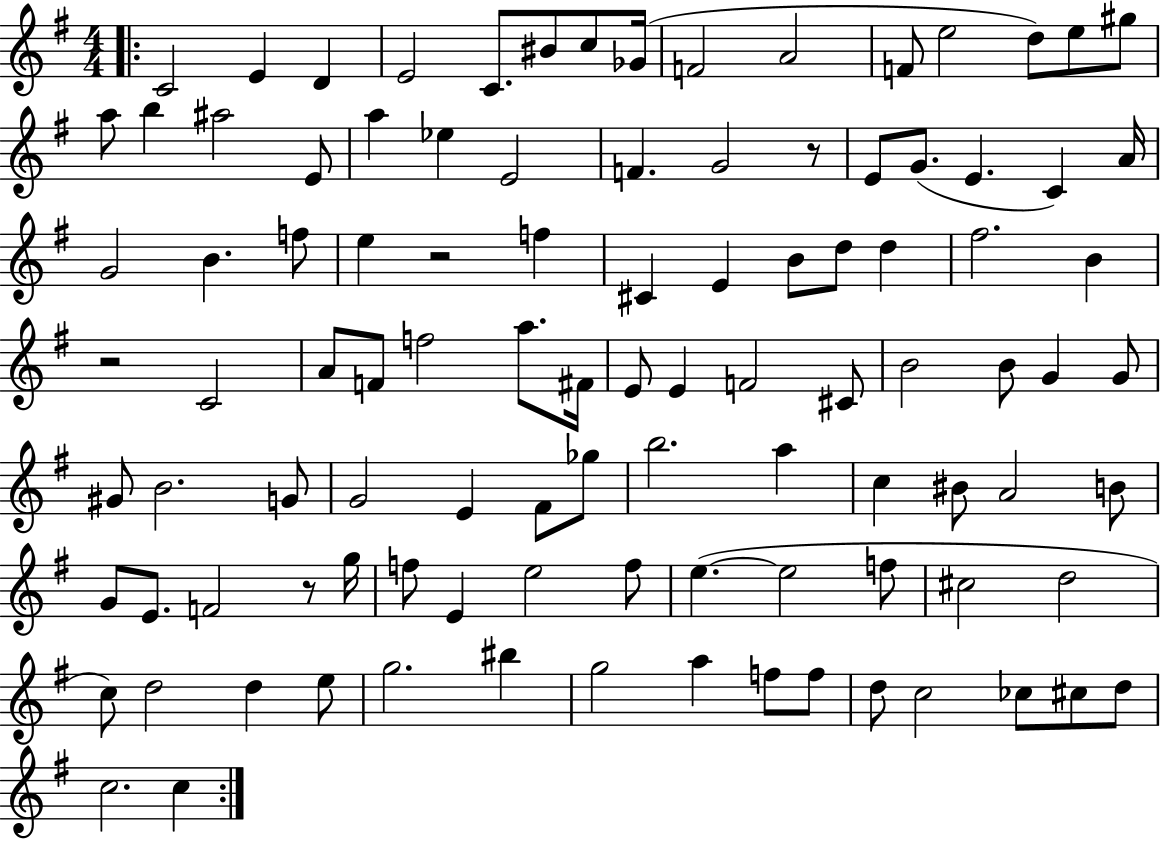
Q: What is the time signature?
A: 4/4